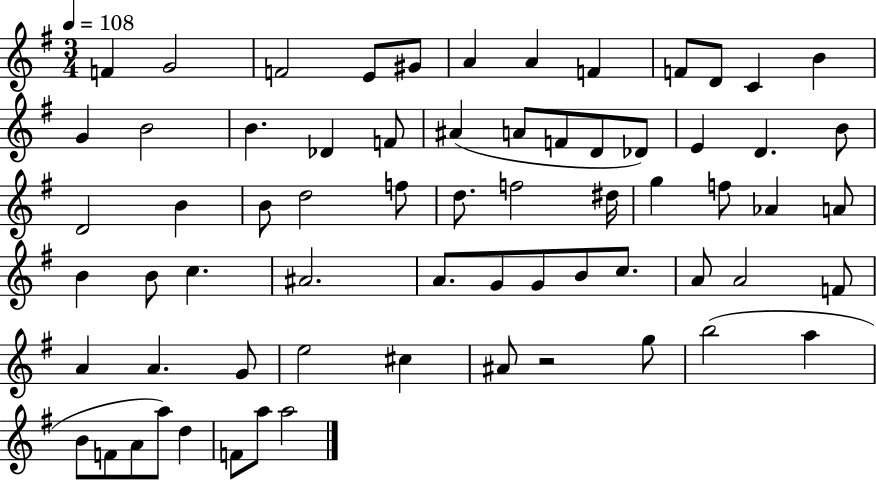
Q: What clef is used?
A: treble